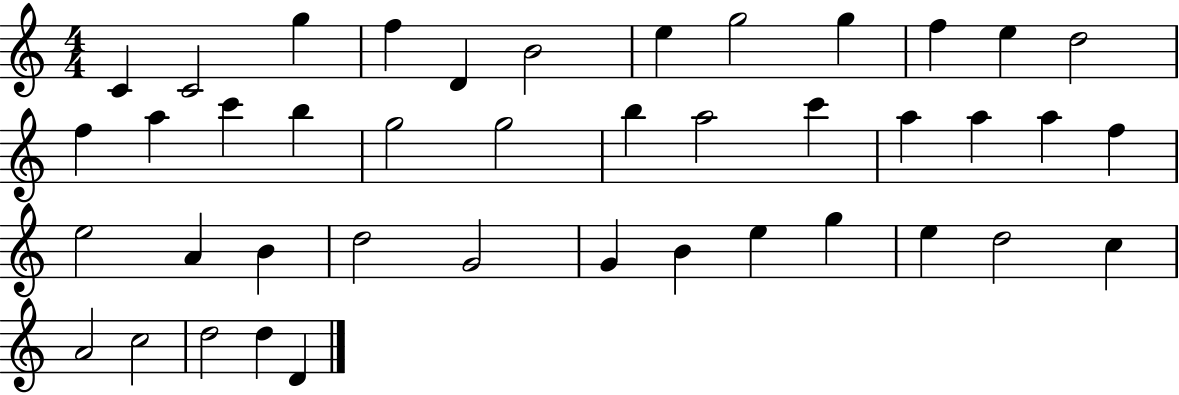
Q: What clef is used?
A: treble